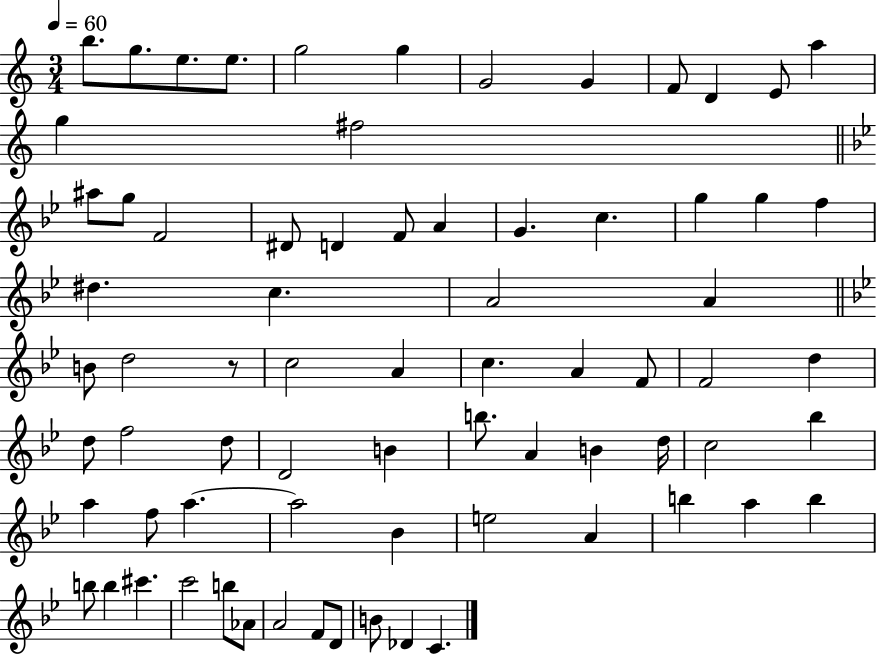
{
  \clef treble
  \numericTimeSignature
  \time 3/4
  \key c \major
  \tempo 4 = 60
  b''8. g''8. e''8. e''8. | g''2 g''4 | g'2 g'4 | f'8 d'4 e'8 a''4 | \break g''4 fis''2 | \bar "||" \break \key g \minor ais''8 g''8 f'2 | dis'8 d'4 f'8 a'4 | g'4. c''4. | g''4 g''4 f''4 | \break dis''4. c''4. | a'2 a'4 | \bar "||" \break \key bes \major b'8 d''2 r8 | c''2 a'4 | c''4. a'4 f'8 | f'2 d''4 | \break d''8 f''2 d''8 | d'2 b'4 | b''8. a'4 b'4 d''16 | c''2 bes''4 | \break a''4 f''8 a''4.~ | a''2 bes'4 | e''2 a'4 | b''4 a''4 b''4 | \break b''8 b''4 cis'''4. | c'''2 b''8 aes'8 | a'2 f'8 d'8 | b'8 des'4 c'4. | \break \bar "|."
}